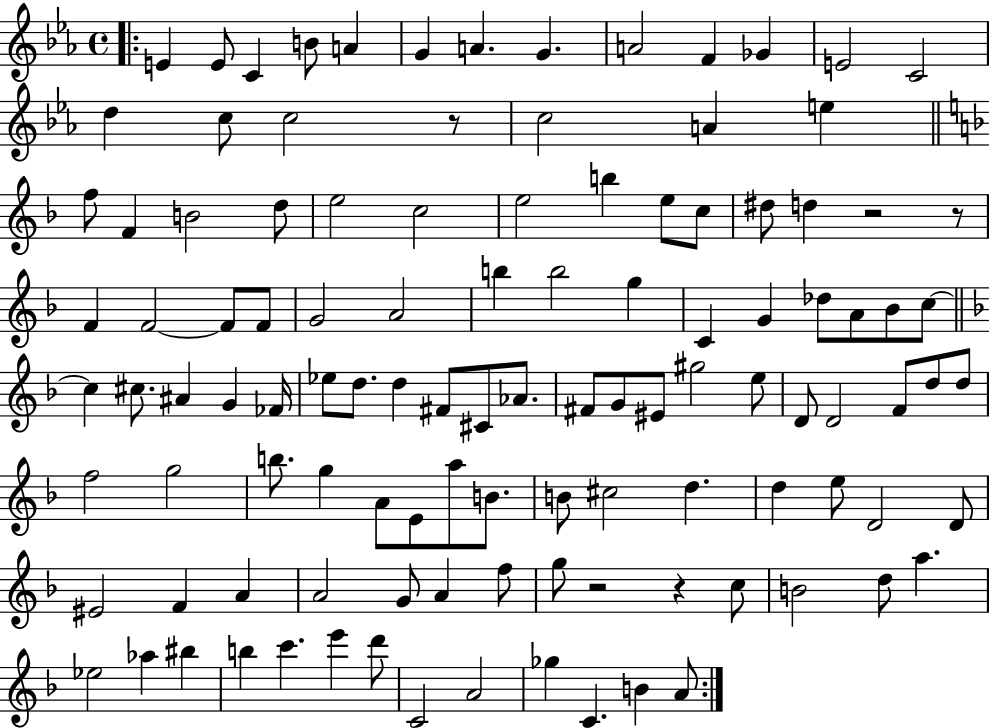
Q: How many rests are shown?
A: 5